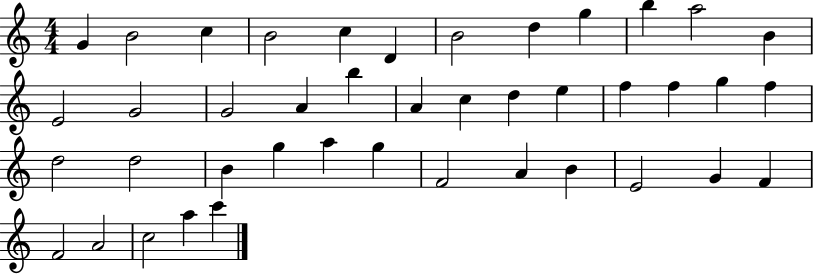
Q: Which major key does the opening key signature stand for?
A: C major